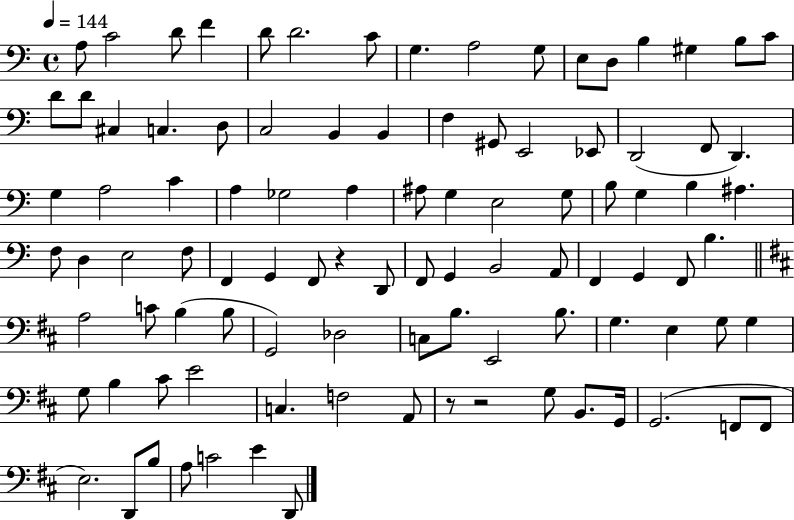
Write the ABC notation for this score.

X:1
T:
M:C
L:1/8
Q:1/4=144
K:C clef=bass
A, C4 D F2 | D D6 C | G,3 A,4 G, | E, D, B,2 ^G,2 B, C |
D D ^C,2 =C,3 D, | C,4 B,,2 B,,2 | F,2 ^G,, E,,4 _E,, | (D,,4 F,, D,,3) |
G,2 A,4 C2 | A,2 _G,4 A,2 | ^A, G,2 E,4 G, | B, G,2 B,2 ^A,3 |
F, D,2 E,4 F, | F,,2 G,,2 F,, z2 D,, | F,, G,,2 B,,4 A,, | F,,2 G,,2 F,, B,3 ||
K:D clef=bass
A,4 =C (B,2 B, | G,,4) _D,4 | =C, B,3/2 E,,4 B,3/2 | G,3 E,2 G, G,2 |
G, B,2 C E4 | =C,3 =F,4 A,, | z z4 G, B,,3/2 G,,/2 | (G,,6 =F,, =F,, |
E,6) D,, B, | A, =C4 E2 D,, |]